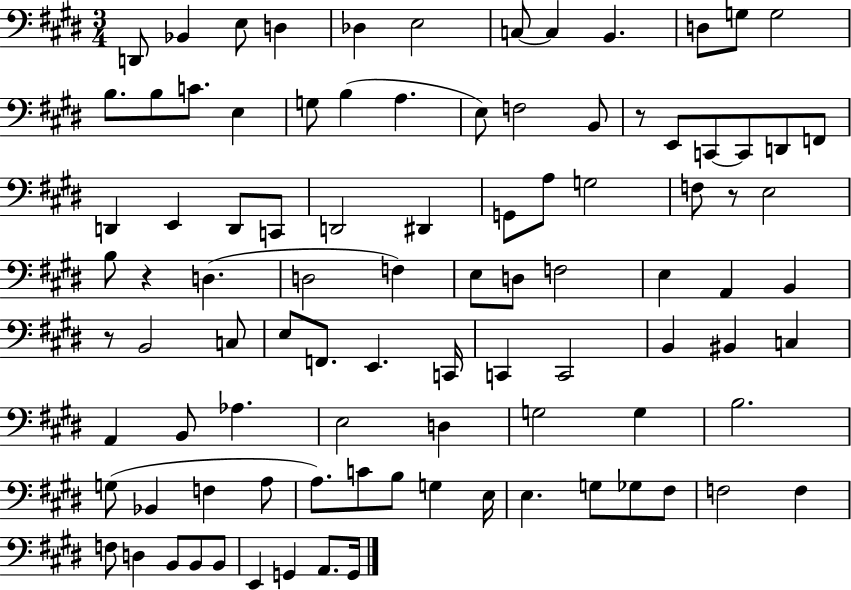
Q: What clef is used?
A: bass